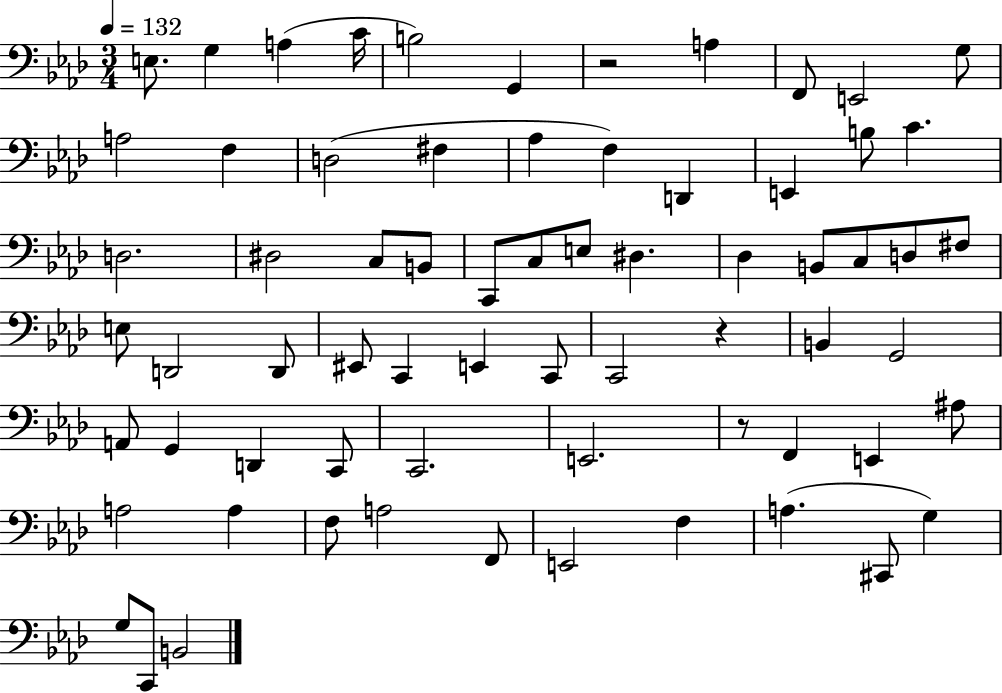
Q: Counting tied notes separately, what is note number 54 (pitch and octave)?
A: A3